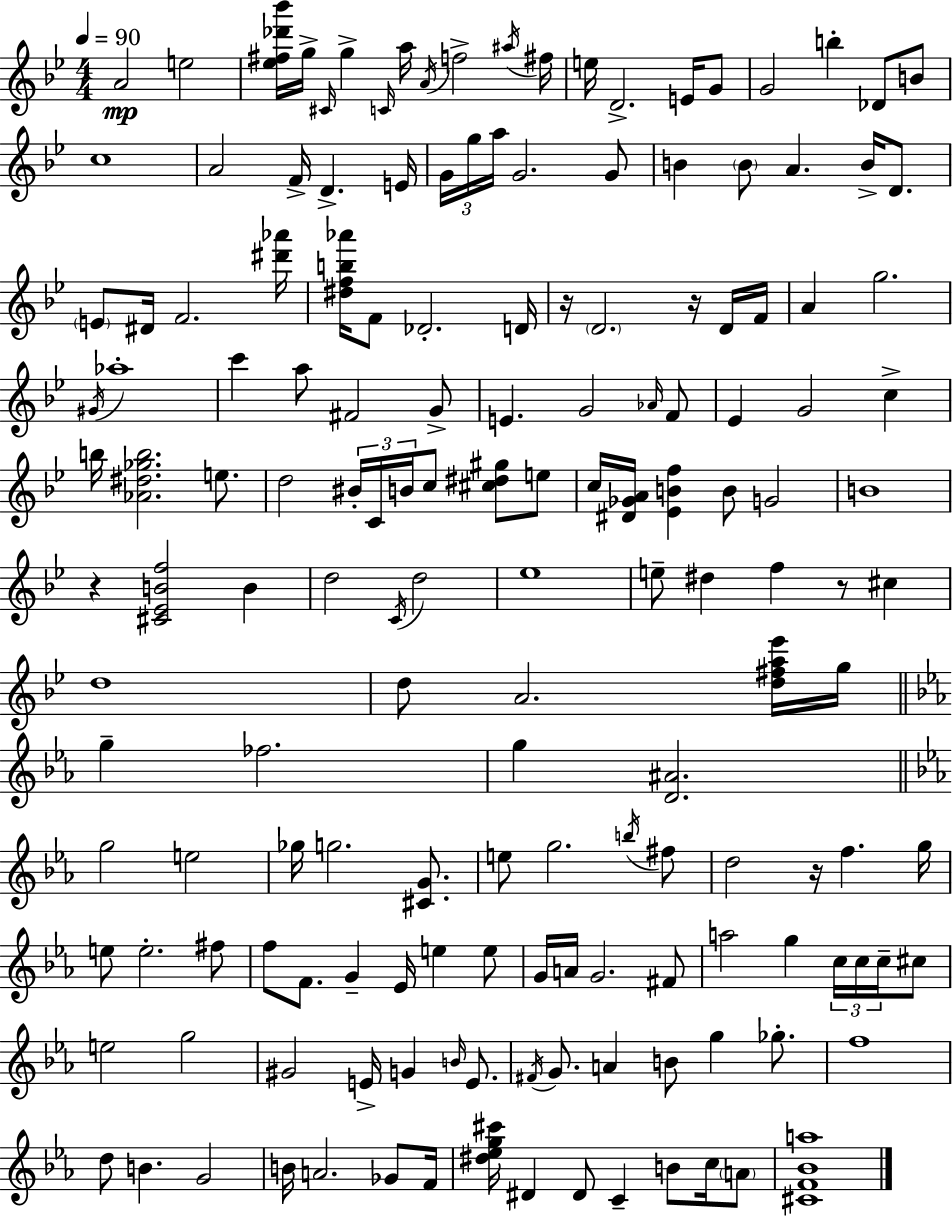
X:1
T:
M:4/4
L:1/8
Q:1/4=90
K:Gm
!mp!A4 =e4 | [e^f_d'b']/2 !accent!g/2 {^C/2} !accent!g2 {=C/2} a/2 {/A/2} !accent!=f4 {/^a/2} ^f/2 | =e/2 !accent!D6 =E/2 G | G4 .=b2 _D =B |
c8 | A4 !accent!F/2 !accent!D3 =E/2 | (3G/2 g/2 a/2 G6 G | =B2 =B A3 !accent!=B/2 D3/2 |
=E ^D/2 F6 [^d'_a']/2 | [^df=b_a']/2 F ._D6 =D/2 | z/2 D6 z/2 D/2 F/2 | A2 g6 |
{/^G/2} ._a8 | c'2 a ^F4 !accent!G | =E3 G4 {_A/2} F | E2 G4 !accent!c2 |
=b/2 [_A^d_g=b]6 =e3/2 | d4 (3.^B/2 C/2 =B/2 c [^c^d^g] =e | c/2 [^D_GA]/2 [E=Bf]2 =B =G4 | =B8 |
z2 [^CE=Bf]4 =B2 | d4 {/C/2} d4 | e8 | !tenuto!=e ^d2 f2 z ^c2 |
d8 | d A6 [d^fae']/2 g/2 ||
K:Eb
!tenuto!g2 _f6 | g2 [D^A]6 ||
K:Eb
g4 =e4 | _g/2 =g6 [^C=G]3/2 | =e g6 {/=b/2} ^f | d4 z/2 f3 g/2 |
=e .=e6 ^f | f F3/2 !tenuto!G2 E/2 =e2 =e | G/2 =A/2 G6 ^F | =a4 g2 (3c/2 c/2 !tenuto!c/2 ^c |
=e4 g4 | ^G4 !accent!=E/2 =G2 {=B/2} =E3/2 | {/^F/2} G3/2 =A2 =B g2 ._g3/2 | f8 |
d =B3 G4 | =B/2 =A6 _G F/2 | [^deg^c']/2 ^D2 ^D !tenuto!=C2 =B =c/2 =A | [^CFB=a]8 |]